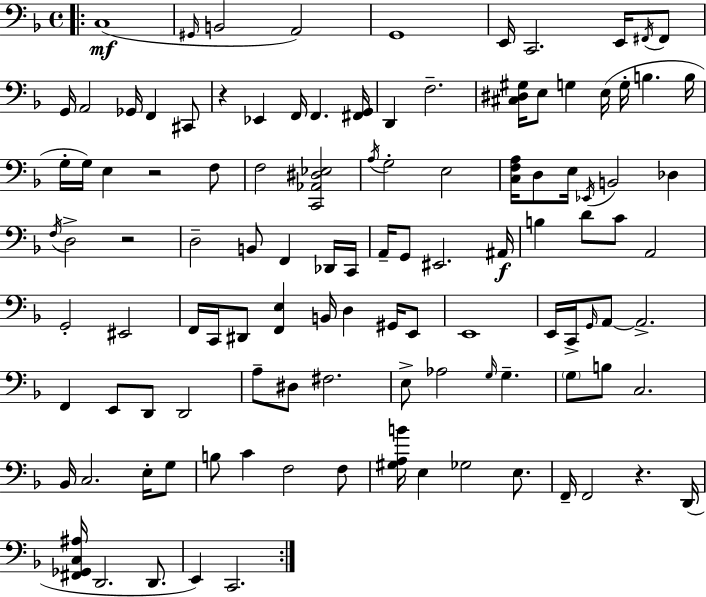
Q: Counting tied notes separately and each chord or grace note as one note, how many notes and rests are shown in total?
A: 112